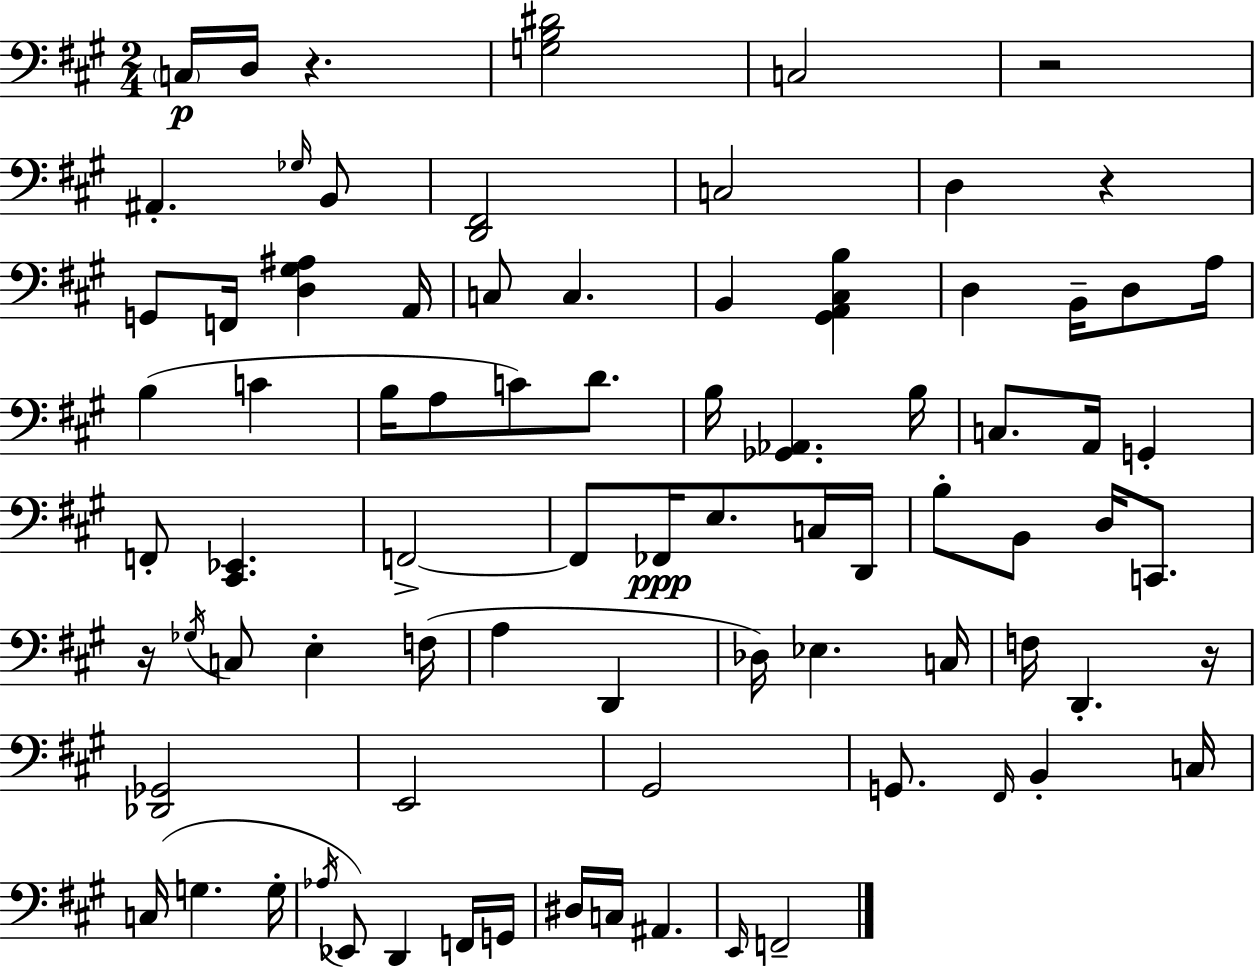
{
  \clef bass
  \numericTimeSignature
  \time 2/4
  \key a \major
  \parenthesize c16\p d16 r4. | <g b dis'>2 | c2 | r2 | \break ais,4.-. \grace { ges16 } b,8 | <d, fis,>2 | c2 | d4 r4 | \break g,8 f,16 <d gis ais>4 a,16 | c8 c4. | b,4 <gis, a, cis b>4 | d4 b,16-- d8 a16 | \break b4( c'4 | b16 a8 c'8) d'8. | b16 <ges, aes,>4. b16 | c8. a,16 g,4-. | \break f,8-. <cis, ees,>4. | f,2->~ | f,8 fes,16\ppp e8. c16 d,16 | b8-. b,8 d16 c,8. | \break r16 \acciaccatura { ges16 } c8 e4-. f16( | a4 d,4 | des16) ees4. c16 | f16 d,4.-. r16 | \break <des, ges,>2 | e,2 | gis,2 | g,8. \grace { fis,16 } b,4-. c16 | \break c16( g4. g16-. | \acciaccatura { aes16 } ees,8) d,4 f,16 g,16 | dis16 c16 ais,4. | \grace { e,16 } f,2-- | \break \bar "|."
}